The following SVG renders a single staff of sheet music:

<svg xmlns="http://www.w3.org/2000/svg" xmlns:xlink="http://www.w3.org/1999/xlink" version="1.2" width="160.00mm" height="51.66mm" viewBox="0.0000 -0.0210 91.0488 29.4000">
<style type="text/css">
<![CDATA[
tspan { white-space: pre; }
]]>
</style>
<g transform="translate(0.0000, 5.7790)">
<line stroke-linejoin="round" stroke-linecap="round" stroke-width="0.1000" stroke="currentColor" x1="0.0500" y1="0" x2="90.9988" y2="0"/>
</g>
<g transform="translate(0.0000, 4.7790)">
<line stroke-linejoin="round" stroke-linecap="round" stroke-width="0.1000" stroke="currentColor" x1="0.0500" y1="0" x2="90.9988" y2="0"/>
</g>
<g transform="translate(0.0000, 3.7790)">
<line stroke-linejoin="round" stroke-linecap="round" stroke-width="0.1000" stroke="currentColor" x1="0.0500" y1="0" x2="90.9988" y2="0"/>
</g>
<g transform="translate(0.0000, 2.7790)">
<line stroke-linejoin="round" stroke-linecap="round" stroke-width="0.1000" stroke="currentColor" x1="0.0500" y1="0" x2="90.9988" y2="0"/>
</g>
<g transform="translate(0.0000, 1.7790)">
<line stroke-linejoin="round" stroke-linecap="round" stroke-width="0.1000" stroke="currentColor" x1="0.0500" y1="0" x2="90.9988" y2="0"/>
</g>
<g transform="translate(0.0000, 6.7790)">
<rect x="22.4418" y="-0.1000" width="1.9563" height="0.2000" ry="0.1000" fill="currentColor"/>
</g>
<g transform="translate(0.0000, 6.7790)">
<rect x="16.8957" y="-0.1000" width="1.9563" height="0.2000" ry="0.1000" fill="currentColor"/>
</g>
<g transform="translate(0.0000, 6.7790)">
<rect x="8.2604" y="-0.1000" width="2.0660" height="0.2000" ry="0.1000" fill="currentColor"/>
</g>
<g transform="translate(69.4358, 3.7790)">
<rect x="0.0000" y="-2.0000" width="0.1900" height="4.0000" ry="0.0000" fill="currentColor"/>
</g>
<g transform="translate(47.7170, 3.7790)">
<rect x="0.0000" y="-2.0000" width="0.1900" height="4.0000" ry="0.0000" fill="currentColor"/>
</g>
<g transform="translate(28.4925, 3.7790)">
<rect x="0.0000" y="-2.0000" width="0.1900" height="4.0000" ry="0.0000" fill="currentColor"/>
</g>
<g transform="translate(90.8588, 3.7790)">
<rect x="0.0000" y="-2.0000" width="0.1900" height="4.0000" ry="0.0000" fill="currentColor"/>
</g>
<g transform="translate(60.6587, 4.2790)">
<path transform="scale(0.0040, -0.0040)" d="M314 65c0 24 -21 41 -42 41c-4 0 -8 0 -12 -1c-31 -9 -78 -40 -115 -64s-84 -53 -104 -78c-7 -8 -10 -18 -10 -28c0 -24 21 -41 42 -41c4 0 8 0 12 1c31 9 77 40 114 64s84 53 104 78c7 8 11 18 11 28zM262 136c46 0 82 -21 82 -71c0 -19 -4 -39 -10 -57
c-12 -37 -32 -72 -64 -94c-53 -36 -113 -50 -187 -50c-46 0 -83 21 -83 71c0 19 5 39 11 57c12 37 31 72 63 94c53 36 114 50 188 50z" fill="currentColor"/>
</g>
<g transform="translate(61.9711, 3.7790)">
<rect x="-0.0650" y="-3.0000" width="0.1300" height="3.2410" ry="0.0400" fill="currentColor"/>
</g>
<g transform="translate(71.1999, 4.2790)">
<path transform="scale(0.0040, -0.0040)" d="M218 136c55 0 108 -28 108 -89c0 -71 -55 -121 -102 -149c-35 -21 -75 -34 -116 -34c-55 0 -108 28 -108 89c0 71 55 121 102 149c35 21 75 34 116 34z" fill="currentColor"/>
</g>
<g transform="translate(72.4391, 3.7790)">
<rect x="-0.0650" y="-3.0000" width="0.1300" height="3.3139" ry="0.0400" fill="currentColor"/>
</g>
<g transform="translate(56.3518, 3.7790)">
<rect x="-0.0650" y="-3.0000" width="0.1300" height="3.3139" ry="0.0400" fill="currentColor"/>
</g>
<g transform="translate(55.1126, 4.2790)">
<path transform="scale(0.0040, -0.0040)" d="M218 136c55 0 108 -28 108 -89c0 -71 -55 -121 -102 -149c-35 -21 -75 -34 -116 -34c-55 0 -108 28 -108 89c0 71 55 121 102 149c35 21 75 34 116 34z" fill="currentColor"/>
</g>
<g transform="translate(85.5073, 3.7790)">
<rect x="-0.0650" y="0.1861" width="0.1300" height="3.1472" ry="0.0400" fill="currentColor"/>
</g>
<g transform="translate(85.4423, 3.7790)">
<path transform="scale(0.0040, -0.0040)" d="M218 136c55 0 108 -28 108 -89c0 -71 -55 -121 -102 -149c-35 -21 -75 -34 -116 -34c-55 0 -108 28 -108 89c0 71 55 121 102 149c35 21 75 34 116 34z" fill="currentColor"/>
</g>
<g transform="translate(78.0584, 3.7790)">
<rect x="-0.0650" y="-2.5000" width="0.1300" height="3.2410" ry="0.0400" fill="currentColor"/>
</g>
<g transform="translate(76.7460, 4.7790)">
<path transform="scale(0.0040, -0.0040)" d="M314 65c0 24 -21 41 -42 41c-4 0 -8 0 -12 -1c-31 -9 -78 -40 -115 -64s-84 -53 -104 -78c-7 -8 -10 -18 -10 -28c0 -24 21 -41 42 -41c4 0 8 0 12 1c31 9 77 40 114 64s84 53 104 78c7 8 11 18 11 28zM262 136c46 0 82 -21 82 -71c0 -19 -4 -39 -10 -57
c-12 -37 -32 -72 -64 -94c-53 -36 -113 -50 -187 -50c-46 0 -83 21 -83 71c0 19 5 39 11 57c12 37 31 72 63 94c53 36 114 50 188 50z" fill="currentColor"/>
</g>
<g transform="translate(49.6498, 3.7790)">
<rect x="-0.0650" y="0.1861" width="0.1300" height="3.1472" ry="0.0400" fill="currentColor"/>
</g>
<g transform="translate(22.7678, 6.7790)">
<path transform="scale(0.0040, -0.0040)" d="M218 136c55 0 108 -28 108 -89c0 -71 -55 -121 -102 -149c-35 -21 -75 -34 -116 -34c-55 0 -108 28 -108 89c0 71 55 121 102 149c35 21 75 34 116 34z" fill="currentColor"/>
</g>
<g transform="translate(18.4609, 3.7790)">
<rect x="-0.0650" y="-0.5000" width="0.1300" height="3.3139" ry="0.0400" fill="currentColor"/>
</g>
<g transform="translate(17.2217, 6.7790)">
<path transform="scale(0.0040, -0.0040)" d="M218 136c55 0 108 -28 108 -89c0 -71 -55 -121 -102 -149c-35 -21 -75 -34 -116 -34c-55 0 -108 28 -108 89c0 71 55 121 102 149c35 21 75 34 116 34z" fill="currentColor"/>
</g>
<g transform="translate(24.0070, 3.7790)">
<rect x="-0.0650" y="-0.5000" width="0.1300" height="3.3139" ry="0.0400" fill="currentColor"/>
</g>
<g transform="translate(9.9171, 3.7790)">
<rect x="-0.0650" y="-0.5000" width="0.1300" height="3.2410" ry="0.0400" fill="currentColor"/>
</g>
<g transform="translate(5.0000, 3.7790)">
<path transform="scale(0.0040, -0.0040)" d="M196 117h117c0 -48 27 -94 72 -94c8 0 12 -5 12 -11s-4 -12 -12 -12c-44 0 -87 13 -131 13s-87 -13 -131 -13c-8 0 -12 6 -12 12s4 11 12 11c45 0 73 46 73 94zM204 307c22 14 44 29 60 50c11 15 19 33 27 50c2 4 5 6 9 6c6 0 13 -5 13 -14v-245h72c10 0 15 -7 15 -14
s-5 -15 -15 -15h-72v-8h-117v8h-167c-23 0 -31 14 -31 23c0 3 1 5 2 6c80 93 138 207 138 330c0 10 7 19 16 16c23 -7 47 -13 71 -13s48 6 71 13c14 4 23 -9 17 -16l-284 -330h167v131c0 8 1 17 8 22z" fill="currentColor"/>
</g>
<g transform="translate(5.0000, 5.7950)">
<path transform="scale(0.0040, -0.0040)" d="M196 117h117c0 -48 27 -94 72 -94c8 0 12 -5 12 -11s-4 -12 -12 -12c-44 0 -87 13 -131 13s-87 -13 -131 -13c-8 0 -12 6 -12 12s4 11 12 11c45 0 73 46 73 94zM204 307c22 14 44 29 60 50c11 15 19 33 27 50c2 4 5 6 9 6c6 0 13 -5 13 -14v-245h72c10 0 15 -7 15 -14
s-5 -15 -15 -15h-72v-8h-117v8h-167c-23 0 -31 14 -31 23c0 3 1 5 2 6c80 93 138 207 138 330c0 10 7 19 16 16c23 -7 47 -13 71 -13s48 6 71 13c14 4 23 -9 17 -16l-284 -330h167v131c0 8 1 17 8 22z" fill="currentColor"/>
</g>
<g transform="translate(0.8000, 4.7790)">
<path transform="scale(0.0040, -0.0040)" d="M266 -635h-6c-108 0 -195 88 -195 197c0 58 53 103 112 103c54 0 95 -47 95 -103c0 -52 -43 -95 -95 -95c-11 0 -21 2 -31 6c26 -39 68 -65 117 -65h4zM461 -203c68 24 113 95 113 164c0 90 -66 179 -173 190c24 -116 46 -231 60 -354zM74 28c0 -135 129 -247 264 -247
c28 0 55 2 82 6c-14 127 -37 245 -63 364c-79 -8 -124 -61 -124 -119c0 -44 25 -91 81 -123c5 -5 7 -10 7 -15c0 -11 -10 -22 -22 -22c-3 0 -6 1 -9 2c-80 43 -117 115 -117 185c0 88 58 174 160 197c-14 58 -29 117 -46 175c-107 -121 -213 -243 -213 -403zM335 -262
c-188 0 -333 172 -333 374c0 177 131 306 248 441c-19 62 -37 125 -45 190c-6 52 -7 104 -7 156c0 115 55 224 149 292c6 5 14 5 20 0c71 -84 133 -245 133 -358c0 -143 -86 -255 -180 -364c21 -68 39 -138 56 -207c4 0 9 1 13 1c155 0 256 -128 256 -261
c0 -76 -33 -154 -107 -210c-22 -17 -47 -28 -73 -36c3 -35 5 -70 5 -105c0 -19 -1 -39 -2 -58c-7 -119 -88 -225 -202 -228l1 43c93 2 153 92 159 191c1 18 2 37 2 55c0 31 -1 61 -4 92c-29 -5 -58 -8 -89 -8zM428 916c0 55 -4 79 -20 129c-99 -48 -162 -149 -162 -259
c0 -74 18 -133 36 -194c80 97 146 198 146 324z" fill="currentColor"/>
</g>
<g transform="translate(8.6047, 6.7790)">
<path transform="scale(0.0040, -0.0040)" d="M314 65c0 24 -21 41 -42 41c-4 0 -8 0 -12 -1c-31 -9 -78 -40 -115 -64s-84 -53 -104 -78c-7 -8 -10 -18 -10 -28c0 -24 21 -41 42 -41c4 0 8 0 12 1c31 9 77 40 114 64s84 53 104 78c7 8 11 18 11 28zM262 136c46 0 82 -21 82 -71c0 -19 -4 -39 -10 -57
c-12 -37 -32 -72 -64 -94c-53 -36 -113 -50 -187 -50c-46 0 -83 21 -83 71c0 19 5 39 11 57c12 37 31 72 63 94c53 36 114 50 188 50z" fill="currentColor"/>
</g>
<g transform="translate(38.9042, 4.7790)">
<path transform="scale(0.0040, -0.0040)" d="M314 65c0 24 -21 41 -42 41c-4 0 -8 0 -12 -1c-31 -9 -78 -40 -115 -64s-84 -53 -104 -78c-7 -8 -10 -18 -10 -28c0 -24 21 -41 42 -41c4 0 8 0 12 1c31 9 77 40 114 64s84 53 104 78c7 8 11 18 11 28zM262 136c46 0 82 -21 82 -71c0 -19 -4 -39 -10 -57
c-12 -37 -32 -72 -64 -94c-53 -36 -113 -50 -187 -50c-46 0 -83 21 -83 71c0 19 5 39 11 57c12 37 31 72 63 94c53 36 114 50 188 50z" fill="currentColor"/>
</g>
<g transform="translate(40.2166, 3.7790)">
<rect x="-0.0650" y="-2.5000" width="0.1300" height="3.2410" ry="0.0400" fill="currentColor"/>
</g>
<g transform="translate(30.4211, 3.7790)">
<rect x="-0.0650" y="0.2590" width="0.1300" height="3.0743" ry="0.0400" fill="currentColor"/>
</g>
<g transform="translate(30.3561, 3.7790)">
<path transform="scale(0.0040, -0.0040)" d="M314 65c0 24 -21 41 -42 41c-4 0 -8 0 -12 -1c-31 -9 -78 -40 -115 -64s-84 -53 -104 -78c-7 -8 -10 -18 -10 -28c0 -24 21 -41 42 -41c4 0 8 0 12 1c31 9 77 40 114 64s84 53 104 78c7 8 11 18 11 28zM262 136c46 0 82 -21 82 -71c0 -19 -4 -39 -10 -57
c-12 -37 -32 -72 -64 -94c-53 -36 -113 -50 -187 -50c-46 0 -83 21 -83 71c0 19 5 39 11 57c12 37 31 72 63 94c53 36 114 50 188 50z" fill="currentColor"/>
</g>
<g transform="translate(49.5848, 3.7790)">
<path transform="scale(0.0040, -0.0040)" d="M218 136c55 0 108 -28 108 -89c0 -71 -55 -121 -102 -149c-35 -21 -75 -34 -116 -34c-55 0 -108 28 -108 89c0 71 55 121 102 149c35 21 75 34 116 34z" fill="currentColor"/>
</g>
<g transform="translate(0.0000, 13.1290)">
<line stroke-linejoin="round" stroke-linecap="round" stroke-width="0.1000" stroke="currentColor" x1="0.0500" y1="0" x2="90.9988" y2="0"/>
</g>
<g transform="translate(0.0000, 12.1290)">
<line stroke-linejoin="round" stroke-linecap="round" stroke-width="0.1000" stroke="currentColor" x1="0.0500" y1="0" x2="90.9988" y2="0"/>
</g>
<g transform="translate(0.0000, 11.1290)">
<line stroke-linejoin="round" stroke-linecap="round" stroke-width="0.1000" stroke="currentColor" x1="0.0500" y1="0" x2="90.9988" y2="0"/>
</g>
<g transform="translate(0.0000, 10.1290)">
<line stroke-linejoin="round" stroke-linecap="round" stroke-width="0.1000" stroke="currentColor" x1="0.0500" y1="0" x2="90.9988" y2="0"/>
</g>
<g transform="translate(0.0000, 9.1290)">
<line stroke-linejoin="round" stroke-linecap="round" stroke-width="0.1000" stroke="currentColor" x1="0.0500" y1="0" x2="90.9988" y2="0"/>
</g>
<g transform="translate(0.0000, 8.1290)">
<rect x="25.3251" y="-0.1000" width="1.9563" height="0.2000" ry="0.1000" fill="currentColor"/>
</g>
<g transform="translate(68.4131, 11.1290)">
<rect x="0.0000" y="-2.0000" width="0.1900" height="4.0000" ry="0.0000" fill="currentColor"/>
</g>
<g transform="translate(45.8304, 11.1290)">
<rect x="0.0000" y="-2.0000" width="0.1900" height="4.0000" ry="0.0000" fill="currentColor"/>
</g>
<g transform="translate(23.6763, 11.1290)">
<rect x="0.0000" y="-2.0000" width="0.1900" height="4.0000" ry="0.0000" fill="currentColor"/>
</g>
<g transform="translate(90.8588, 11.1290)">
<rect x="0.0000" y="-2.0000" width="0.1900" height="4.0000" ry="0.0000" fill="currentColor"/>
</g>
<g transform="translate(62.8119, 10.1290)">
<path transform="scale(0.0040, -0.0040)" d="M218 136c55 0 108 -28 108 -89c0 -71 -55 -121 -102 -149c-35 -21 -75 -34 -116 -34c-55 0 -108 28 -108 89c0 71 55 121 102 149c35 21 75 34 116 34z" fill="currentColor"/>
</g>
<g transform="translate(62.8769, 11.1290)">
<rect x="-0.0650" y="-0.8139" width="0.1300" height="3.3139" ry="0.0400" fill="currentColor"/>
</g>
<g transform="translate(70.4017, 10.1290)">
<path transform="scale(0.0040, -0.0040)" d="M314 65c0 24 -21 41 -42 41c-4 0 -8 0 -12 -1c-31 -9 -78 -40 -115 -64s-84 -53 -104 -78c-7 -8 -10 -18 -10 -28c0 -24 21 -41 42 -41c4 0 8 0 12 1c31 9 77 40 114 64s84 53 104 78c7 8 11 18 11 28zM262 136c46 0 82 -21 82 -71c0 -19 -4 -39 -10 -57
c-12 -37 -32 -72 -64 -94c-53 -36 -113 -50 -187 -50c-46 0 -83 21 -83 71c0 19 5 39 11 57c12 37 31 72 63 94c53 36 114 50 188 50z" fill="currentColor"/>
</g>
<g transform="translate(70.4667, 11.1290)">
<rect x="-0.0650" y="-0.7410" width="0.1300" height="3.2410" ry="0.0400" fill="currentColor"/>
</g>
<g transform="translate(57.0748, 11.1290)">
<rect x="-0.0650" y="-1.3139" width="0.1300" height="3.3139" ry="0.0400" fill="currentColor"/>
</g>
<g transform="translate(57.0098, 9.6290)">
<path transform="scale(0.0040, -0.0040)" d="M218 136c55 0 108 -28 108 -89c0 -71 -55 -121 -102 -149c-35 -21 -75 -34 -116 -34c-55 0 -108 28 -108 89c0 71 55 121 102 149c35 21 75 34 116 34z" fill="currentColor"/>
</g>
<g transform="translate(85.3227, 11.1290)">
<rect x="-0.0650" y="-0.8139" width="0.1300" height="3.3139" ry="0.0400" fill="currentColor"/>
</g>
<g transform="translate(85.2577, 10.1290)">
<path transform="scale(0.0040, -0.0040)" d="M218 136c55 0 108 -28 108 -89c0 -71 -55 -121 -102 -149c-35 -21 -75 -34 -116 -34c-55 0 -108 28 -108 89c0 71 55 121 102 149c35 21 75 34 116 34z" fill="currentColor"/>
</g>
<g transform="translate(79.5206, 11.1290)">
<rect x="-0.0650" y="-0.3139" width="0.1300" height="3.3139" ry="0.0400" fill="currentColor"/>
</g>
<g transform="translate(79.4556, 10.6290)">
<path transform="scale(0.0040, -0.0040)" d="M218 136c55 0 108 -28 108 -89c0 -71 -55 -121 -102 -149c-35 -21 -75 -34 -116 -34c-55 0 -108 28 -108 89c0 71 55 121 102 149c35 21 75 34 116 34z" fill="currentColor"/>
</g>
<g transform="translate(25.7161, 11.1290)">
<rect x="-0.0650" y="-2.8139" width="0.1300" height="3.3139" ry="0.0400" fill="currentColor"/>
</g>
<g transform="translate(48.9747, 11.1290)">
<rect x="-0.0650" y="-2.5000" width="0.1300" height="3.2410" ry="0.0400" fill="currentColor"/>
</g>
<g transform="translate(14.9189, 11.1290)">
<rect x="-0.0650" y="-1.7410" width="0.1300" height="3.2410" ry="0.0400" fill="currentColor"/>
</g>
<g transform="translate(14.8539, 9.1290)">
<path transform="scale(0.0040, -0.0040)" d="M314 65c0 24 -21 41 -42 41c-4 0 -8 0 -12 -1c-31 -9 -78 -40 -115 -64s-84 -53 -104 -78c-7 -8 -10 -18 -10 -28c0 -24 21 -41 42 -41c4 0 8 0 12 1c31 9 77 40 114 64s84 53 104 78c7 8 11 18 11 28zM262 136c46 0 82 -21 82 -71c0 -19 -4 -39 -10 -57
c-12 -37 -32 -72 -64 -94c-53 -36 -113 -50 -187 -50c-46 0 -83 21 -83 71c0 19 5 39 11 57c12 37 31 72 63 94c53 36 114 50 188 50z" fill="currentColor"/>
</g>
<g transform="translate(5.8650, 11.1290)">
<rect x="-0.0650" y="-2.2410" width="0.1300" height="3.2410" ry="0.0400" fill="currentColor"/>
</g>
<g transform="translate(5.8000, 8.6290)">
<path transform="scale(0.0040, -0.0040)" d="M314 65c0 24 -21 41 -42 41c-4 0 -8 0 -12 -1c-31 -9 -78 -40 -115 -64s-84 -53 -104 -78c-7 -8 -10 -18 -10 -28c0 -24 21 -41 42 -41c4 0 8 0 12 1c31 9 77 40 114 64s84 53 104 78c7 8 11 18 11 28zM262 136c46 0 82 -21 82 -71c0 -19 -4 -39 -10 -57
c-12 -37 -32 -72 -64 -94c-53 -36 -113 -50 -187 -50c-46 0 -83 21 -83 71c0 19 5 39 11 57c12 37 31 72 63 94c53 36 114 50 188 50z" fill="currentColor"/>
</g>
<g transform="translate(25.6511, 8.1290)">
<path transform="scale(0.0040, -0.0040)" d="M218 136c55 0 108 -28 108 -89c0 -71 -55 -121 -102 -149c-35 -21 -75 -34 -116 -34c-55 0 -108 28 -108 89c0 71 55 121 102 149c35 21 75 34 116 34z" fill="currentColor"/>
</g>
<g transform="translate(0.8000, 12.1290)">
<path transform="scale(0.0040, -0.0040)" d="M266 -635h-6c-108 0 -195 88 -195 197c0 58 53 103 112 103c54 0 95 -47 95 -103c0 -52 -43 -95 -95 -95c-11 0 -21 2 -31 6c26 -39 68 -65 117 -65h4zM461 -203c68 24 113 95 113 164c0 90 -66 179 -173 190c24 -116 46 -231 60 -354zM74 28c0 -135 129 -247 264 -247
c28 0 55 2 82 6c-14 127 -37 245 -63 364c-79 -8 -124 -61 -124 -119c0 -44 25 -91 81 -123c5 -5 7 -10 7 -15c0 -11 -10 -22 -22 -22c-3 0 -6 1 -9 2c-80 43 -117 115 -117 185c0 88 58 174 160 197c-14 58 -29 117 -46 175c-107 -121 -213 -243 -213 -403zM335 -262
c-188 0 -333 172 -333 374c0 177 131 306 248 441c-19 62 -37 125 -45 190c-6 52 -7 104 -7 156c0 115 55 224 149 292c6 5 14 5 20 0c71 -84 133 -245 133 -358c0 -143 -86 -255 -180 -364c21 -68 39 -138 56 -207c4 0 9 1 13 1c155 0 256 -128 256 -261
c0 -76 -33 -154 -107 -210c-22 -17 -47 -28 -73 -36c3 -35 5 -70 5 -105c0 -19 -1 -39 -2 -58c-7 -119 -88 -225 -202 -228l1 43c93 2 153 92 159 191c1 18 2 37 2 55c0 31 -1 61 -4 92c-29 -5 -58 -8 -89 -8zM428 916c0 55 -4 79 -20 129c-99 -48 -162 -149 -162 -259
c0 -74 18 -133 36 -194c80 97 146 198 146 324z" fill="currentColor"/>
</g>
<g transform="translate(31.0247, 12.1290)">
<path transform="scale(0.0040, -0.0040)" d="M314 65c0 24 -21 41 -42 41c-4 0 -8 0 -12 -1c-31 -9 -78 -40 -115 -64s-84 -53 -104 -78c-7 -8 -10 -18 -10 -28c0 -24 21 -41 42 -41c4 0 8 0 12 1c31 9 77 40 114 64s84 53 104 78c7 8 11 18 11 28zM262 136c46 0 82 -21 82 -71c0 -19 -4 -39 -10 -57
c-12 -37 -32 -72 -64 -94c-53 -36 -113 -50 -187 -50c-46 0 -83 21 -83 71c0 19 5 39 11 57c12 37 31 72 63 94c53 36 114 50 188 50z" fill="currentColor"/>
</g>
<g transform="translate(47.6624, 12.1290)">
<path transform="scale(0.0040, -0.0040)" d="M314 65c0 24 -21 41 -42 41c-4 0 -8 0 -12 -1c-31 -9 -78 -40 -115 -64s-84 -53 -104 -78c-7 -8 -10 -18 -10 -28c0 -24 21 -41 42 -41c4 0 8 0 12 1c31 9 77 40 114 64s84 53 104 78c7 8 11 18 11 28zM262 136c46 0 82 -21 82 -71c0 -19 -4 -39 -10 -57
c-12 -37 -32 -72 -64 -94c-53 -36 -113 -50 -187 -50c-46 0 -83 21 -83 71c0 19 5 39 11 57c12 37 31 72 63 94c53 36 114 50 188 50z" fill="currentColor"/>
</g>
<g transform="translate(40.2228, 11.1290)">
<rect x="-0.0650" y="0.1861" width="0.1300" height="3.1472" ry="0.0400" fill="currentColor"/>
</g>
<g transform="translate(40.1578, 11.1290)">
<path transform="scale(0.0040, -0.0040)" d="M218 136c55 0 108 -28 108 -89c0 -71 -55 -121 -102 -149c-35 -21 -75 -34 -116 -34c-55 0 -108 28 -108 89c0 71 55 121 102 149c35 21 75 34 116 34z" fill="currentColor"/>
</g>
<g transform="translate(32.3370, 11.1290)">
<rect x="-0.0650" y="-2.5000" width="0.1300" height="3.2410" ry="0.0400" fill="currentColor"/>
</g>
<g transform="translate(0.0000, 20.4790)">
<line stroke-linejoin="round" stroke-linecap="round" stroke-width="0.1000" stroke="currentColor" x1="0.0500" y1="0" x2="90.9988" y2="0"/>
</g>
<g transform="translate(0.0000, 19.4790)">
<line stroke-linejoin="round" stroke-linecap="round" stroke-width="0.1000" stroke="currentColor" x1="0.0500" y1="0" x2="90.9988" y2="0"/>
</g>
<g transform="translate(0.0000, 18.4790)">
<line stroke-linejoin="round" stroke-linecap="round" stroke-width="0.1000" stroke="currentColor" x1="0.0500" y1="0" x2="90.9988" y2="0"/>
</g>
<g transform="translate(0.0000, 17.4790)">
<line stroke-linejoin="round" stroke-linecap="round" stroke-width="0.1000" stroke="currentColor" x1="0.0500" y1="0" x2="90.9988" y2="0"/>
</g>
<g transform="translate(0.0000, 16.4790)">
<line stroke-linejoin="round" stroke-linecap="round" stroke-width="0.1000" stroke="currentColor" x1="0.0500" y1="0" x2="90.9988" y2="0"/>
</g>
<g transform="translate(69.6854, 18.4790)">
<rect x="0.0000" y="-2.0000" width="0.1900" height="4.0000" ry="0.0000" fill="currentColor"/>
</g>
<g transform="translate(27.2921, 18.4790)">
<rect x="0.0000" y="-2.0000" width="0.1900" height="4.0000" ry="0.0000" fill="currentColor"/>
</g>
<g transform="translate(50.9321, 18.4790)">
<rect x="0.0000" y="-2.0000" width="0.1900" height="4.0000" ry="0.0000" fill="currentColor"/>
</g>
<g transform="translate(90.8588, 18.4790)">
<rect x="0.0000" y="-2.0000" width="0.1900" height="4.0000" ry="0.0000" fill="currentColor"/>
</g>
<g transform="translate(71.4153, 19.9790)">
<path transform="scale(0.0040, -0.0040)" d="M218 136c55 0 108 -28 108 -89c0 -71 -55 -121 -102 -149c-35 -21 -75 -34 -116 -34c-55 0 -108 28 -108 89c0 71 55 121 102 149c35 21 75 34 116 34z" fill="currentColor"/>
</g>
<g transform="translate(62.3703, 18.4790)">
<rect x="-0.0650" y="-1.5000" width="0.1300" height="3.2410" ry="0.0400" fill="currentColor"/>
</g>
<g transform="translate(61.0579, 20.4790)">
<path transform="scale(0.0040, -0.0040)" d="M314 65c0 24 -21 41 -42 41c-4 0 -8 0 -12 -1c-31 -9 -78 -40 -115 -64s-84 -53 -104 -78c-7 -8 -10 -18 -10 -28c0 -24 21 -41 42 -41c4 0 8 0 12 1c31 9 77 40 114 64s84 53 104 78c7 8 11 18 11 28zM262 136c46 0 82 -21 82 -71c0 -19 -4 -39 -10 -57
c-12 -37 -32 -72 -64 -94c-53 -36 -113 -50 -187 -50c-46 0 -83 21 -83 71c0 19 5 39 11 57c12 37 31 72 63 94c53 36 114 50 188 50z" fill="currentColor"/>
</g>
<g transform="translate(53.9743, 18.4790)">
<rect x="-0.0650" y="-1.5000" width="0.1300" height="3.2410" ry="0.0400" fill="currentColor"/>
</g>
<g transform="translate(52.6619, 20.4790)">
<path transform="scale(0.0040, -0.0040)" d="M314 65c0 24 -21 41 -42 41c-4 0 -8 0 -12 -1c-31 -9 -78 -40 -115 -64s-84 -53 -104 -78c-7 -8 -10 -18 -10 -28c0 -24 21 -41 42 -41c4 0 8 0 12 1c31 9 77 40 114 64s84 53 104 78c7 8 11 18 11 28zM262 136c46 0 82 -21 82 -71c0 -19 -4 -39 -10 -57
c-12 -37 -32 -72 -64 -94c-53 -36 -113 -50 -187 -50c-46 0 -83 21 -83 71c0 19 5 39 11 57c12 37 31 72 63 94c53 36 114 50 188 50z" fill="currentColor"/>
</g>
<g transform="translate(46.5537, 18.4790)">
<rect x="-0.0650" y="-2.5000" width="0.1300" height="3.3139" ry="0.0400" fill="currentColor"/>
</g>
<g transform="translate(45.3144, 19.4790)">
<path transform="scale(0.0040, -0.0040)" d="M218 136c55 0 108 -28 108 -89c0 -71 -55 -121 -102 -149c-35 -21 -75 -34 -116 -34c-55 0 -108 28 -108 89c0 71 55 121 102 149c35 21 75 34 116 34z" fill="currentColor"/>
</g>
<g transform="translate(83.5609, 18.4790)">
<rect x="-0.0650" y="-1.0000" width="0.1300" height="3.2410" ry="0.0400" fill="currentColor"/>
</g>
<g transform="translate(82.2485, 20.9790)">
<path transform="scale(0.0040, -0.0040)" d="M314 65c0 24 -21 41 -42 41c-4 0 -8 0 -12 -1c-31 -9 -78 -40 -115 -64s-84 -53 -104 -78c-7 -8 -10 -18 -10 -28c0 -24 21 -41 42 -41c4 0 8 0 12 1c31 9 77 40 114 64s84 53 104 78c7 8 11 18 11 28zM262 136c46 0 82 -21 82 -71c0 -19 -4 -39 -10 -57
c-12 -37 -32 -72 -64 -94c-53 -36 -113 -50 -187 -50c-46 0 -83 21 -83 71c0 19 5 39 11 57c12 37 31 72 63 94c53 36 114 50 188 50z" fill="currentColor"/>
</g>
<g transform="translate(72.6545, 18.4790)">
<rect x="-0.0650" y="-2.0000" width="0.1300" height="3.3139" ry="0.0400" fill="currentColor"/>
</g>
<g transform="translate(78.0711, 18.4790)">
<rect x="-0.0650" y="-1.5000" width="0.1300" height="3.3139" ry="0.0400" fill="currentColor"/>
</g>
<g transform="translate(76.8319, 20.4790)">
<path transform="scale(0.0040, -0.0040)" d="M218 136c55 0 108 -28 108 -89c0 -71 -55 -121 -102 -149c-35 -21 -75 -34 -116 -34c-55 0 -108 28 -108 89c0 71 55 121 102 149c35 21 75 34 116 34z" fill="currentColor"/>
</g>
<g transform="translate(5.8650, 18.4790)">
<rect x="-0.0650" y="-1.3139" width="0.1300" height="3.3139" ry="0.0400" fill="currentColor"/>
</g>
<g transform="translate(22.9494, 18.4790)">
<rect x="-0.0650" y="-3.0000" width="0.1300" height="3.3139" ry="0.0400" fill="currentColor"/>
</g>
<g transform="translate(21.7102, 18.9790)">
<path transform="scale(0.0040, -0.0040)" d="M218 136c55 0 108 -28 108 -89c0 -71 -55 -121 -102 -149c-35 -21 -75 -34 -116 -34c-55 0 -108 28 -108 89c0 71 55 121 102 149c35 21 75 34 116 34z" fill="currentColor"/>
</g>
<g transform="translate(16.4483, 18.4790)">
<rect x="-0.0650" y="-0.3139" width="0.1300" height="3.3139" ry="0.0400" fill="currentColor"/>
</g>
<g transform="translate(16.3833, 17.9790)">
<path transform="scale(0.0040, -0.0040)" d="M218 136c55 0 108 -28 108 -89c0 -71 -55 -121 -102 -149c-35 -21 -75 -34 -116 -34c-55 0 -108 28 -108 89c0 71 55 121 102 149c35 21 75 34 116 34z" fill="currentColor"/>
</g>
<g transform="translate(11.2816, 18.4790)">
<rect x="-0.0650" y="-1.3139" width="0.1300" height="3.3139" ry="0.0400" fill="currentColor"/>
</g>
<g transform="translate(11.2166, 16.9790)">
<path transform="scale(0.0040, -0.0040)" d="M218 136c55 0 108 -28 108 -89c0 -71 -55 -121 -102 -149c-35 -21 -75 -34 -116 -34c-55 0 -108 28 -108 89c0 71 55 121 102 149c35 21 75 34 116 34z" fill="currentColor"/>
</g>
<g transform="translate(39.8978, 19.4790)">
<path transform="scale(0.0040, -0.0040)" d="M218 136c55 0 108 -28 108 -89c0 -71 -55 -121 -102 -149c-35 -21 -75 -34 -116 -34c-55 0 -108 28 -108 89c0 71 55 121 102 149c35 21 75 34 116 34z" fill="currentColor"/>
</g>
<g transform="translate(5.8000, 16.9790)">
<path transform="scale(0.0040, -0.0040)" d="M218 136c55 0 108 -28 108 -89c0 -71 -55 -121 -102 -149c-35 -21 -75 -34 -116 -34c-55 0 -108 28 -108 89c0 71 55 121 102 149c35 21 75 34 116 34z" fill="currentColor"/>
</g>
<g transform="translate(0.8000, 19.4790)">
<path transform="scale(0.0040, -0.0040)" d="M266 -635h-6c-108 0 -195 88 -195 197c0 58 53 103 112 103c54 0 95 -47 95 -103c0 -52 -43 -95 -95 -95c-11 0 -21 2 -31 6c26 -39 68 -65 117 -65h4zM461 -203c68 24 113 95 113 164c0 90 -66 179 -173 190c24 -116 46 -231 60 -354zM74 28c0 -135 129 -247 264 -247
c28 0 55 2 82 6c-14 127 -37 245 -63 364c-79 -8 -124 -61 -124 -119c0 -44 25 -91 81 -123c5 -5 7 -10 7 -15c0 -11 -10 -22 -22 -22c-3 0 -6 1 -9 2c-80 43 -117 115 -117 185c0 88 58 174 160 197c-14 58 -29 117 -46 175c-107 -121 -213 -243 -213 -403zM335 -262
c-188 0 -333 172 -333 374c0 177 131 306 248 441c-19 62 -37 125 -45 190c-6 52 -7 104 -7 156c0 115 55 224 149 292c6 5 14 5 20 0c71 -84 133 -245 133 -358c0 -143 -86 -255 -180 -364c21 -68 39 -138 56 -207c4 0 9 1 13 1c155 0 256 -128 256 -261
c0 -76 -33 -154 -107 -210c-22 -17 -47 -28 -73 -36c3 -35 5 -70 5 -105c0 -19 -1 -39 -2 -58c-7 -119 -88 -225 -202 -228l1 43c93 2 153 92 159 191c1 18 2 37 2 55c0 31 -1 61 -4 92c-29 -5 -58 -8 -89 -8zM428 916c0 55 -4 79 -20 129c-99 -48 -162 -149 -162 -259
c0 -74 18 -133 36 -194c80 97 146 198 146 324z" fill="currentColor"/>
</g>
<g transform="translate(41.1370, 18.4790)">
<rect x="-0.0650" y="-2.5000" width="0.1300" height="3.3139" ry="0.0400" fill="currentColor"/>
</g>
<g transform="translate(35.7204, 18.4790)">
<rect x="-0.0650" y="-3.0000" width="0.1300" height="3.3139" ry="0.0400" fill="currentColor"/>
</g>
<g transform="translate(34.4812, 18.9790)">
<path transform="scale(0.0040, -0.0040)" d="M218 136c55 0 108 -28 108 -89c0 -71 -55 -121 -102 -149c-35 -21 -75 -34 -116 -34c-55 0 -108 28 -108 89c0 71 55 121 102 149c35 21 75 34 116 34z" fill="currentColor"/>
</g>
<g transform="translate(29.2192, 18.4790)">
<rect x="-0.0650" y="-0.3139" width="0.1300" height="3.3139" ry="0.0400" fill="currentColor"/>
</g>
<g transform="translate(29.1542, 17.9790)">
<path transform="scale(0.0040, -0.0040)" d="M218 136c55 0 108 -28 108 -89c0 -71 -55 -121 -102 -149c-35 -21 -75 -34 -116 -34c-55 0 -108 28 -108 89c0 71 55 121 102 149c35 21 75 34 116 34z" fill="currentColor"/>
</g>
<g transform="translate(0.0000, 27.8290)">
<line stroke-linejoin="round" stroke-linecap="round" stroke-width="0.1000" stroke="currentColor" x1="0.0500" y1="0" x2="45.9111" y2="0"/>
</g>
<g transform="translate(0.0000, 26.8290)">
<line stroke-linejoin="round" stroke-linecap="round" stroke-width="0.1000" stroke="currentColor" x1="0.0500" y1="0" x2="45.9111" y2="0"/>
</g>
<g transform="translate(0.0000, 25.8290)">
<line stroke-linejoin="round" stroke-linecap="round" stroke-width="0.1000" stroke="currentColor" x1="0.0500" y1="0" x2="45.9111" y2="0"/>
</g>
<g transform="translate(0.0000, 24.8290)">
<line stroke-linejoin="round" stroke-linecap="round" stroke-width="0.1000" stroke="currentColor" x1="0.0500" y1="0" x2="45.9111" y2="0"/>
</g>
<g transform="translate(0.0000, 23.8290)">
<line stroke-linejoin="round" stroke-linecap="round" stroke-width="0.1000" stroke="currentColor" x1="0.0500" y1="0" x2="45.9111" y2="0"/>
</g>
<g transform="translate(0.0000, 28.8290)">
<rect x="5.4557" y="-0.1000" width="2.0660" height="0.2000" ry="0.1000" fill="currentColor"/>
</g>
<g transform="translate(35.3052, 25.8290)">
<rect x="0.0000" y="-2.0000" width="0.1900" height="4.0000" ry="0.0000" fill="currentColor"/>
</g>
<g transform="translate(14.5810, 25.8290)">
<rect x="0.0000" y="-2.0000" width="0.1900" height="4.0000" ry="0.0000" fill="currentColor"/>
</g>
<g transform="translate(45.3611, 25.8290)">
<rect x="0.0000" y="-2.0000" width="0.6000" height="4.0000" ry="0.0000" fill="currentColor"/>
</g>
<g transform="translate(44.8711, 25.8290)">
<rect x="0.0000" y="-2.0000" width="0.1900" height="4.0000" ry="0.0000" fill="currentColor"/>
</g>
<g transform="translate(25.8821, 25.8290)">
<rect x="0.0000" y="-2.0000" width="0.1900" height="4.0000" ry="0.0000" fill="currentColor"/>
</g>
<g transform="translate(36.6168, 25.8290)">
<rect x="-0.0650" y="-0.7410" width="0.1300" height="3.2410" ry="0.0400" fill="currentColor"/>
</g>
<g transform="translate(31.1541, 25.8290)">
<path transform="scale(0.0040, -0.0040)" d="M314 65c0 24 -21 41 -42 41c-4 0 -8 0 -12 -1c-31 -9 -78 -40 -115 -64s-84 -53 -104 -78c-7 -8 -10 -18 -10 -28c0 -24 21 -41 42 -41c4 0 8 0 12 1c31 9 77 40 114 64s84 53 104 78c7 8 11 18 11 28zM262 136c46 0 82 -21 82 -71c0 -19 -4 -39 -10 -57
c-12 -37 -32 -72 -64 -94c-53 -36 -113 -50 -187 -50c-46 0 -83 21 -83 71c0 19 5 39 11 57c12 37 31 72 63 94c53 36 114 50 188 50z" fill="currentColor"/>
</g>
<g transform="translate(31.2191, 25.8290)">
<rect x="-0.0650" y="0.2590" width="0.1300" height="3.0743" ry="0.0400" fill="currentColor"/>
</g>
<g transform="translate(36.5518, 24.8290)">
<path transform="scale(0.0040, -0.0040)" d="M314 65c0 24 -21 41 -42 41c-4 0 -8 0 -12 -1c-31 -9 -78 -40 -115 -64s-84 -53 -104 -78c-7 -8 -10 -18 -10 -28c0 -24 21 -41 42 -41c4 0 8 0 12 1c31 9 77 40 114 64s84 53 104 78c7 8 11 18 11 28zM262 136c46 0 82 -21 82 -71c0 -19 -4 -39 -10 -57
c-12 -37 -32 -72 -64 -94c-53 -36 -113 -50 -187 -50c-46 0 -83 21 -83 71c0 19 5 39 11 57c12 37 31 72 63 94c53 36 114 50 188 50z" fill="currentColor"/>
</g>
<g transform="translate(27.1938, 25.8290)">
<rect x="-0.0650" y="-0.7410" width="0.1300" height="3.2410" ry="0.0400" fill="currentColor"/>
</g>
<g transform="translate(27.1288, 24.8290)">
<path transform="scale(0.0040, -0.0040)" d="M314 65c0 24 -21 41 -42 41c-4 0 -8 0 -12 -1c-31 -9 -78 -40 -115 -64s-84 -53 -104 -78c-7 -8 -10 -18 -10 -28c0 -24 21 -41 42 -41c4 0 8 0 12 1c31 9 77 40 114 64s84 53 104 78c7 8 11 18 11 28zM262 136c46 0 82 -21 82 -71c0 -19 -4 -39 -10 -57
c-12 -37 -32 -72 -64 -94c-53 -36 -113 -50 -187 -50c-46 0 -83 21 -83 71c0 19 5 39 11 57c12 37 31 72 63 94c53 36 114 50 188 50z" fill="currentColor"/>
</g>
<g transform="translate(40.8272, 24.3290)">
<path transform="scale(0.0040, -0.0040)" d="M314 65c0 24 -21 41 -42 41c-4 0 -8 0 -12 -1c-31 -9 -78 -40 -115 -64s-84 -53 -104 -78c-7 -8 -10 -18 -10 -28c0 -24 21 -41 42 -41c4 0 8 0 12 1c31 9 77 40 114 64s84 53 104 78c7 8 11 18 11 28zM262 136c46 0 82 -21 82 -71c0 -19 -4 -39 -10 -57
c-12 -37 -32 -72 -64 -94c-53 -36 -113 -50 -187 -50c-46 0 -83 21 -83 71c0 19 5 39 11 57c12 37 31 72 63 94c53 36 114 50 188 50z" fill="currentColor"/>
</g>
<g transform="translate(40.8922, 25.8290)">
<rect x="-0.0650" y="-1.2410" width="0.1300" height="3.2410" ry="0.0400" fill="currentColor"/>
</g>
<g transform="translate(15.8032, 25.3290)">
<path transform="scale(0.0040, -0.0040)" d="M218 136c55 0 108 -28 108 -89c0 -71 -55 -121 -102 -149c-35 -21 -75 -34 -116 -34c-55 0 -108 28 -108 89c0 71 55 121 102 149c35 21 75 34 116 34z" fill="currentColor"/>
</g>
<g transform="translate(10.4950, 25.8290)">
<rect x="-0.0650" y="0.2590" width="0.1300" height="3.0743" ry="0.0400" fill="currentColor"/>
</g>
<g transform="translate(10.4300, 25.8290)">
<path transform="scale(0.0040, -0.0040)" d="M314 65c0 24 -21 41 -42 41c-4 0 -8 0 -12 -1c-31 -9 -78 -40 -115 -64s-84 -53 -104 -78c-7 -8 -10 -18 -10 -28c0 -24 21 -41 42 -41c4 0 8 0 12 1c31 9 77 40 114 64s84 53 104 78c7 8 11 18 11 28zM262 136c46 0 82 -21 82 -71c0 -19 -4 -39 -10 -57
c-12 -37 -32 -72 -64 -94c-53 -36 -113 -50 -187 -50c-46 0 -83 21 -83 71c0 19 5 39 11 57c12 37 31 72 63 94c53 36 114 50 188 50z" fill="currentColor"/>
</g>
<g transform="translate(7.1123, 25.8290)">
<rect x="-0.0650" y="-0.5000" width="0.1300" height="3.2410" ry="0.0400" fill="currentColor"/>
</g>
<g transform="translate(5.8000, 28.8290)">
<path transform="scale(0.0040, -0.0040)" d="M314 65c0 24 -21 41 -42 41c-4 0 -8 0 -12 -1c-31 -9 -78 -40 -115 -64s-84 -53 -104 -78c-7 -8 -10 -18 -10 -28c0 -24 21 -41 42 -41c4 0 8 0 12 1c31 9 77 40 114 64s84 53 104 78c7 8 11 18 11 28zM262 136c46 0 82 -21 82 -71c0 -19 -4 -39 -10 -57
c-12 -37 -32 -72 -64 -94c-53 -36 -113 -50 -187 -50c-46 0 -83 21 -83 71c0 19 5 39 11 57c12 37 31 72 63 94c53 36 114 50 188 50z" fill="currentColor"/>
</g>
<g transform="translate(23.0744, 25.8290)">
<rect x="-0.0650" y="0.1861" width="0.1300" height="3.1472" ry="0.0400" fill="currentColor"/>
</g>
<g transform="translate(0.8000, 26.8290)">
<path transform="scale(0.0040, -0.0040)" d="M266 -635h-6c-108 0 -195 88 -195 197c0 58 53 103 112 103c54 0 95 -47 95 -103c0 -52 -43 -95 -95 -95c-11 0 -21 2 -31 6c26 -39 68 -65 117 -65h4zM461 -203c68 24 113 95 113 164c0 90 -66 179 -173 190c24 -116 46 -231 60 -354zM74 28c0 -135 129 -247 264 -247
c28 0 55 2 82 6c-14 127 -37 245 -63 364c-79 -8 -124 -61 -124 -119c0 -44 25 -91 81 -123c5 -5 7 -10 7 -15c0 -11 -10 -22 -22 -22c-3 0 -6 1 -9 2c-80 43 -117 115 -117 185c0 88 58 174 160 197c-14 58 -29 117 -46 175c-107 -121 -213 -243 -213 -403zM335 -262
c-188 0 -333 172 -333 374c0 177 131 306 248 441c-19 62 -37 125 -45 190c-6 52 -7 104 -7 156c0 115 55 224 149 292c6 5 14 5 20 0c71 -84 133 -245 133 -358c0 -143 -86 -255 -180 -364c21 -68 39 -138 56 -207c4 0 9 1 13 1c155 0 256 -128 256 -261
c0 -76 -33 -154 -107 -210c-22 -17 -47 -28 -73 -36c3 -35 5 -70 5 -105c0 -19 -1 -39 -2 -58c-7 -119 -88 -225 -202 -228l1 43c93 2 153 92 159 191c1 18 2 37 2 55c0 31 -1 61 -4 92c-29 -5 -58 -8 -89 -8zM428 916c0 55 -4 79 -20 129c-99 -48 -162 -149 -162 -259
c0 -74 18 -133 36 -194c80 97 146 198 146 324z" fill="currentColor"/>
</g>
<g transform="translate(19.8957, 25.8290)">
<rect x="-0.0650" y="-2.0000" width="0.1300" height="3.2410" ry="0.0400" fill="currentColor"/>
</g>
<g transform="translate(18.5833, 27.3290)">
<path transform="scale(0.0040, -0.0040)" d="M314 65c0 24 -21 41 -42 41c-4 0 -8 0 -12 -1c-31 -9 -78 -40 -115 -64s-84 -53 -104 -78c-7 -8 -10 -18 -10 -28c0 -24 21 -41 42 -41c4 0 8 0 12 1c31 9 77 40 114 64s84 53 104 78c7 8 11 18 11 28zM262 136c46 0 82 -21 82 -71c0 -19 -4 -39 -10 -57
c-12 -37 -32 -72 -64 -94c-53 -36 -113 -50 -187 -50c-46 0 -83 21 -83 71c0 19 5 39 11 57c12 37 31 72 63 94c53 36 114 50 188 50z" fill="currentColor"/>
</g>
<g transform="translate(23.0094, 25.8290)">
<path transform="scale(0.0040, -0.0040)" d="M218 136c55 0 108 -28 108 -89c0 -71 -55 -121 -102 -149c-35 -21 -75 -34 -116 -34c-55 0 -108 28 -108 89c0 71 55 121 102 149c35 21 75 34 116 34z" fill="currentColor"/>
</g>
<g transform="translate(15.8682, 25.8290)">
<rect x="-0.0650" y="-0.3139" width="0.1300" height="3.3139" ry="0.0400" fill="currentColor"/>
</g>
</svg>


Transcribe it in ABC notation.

X:1
T:
M:4/4
L:1/8
K:C
C4 C2 C2 | B4 G4 | B2 A2 A4 | A2 G4 B2 |
g4 f4 | a2 G4 B2 | G4 e2 d2 | d4 c2 d2 |
e2 e2 c2 A2 | c2 A2 G2 G2 | E4 E4 | F2 E2 D4 |
C4 B4 | c2 F4 B2 | d4 B4 | d4 e4 |]